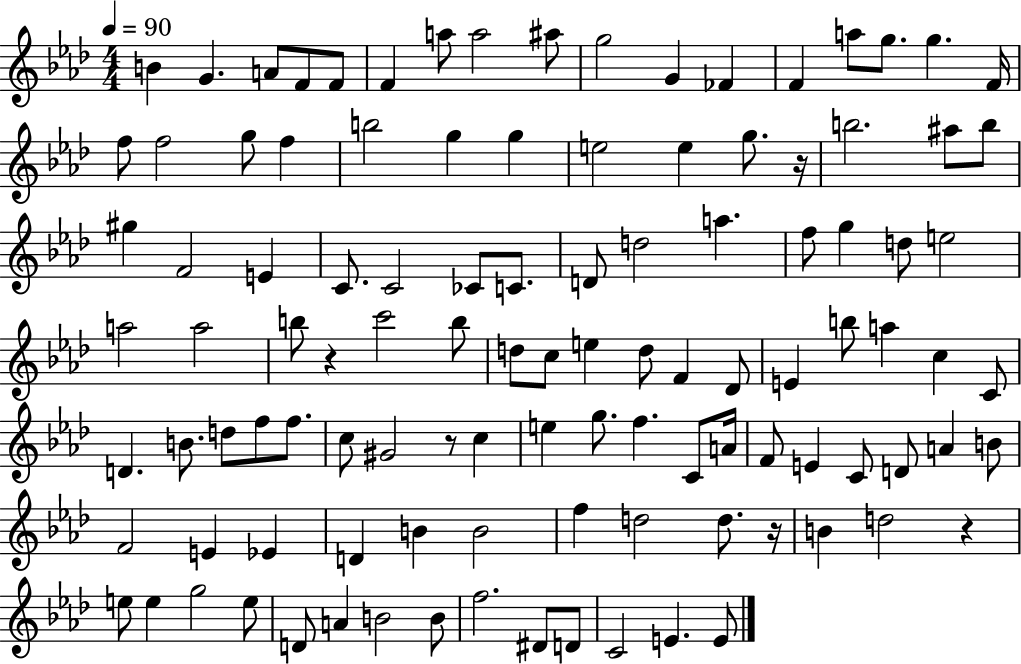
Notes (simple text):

B4/q G4/q. A4/e F4/e F4/e F4/q A5/e A5/h A#5/e G5/h G4/q Fb4/q F4/q A5/e G5/e. G5/q. F4/s F5/e F5/h G5/e F5/q B5/h G5/q G5/q E5/h E5/q G5/e. R/s B5/h. A#5/e B5/e G#5/q F4/h E4/q C4/e. C4/h Cb4/e C4/e. D4/e D5/h A5/q. F5/e G5/q D5/e E5/h A5/h A5/h B5/e R/q C6/h B5/e D5/e C5/e E5/q D5/e F4/q Db4/e E4/q B5/e A5/q C5/q C4/e D4/q. B4/e. D5/e F5/e F5/e. C5/e G#4/h R/e C5/q E5/q G5/e. F5/q. C4/e A4/s F4/e E4/q C4/e D4/e A4/q B4/e F4/h E4/q Eb4/q D4/q B4/q B4/h F5/q D5/h D5/e. R/s B4/q D5/h R/q E5/e E5/q G5/h E5/e D4/e A4/q B4/h B4/e F5/h. D#4/e D4/e C4/h E4/q. E4/e